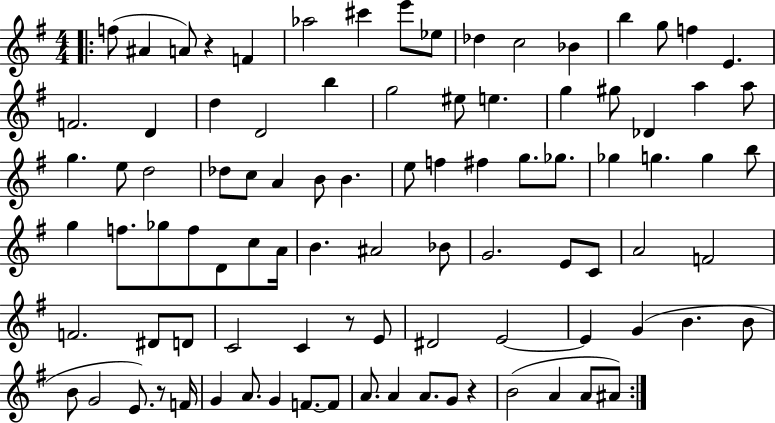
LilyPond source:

{
  \clef treble
  \numericTimeSignature
  \time 4/4
  \key g \major
  \repeat volta 2 { \bar ".|:" f''8( ais'4 a'8) r4 f'4 | aes''2 cis'''4 e'''8 ees''8 | des''4 c''2 bes'4 | b''4 g''8 f''4 e'4. | \break f'2. d'4 | d''4 d'2 b''4 | g''2 eis''8 e''4. | g''4 gis''8 des'4 a''4 a''8 | \break g''4. e''8 d''2 | des''8 c''8 a'4 b'8 b'4. | e''8 f''4 fis''4 g''8. ges''8. | ges''4 g''4. g''4 b''8 | \break g''4 f''8. ges''8 f''8 d'8 c''8 a'16 | b'4. ais'2 bes'8 | g'2. e'8 c'8 | a'2 f'2 | \break f'2. dis'8 d'8 | c'2 c'4 r8 e'8 | dis'2 e'2~ | e'4 g'4( b'4. b'8 | \break b'8 g'2 e'8.) r8 f'16 | g'4 a'8. g'4 f'8.~ f'8 | a'8. a'4 a'8. g'8 r4 | b'2( a'4 a'8 ais'8) | \break }
}